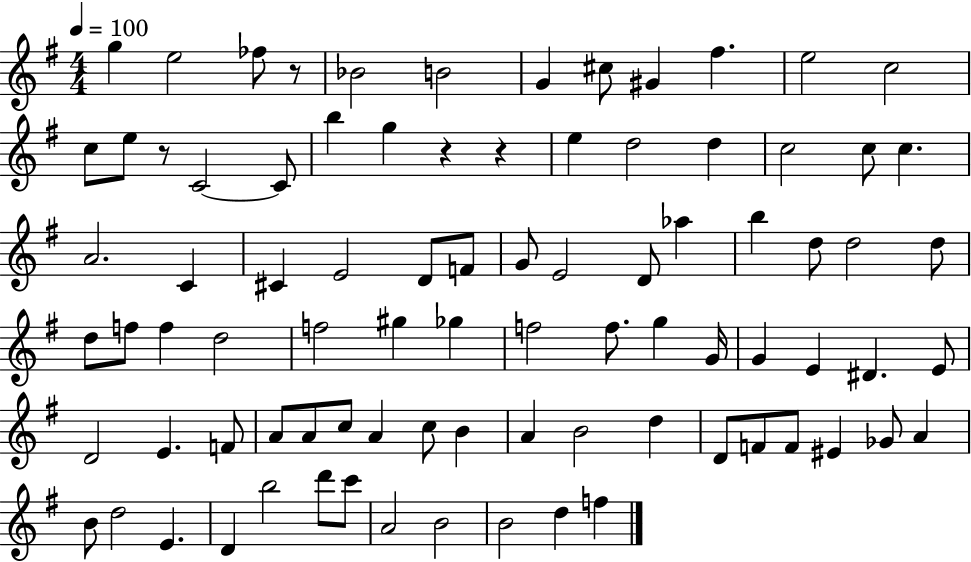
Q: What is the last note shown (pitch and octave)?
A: F5